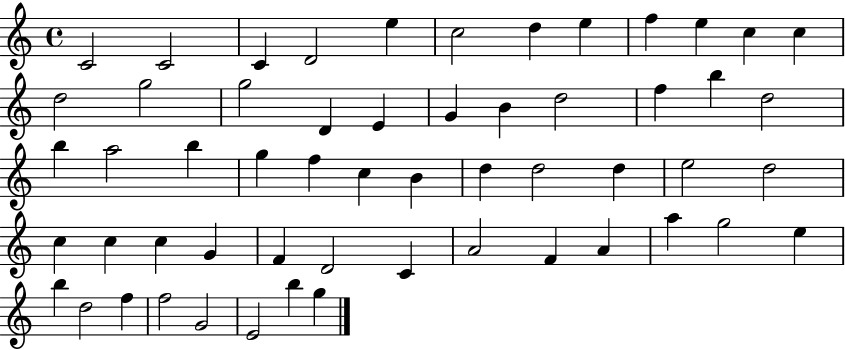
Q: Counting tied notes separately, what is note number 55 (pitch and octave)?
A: B5